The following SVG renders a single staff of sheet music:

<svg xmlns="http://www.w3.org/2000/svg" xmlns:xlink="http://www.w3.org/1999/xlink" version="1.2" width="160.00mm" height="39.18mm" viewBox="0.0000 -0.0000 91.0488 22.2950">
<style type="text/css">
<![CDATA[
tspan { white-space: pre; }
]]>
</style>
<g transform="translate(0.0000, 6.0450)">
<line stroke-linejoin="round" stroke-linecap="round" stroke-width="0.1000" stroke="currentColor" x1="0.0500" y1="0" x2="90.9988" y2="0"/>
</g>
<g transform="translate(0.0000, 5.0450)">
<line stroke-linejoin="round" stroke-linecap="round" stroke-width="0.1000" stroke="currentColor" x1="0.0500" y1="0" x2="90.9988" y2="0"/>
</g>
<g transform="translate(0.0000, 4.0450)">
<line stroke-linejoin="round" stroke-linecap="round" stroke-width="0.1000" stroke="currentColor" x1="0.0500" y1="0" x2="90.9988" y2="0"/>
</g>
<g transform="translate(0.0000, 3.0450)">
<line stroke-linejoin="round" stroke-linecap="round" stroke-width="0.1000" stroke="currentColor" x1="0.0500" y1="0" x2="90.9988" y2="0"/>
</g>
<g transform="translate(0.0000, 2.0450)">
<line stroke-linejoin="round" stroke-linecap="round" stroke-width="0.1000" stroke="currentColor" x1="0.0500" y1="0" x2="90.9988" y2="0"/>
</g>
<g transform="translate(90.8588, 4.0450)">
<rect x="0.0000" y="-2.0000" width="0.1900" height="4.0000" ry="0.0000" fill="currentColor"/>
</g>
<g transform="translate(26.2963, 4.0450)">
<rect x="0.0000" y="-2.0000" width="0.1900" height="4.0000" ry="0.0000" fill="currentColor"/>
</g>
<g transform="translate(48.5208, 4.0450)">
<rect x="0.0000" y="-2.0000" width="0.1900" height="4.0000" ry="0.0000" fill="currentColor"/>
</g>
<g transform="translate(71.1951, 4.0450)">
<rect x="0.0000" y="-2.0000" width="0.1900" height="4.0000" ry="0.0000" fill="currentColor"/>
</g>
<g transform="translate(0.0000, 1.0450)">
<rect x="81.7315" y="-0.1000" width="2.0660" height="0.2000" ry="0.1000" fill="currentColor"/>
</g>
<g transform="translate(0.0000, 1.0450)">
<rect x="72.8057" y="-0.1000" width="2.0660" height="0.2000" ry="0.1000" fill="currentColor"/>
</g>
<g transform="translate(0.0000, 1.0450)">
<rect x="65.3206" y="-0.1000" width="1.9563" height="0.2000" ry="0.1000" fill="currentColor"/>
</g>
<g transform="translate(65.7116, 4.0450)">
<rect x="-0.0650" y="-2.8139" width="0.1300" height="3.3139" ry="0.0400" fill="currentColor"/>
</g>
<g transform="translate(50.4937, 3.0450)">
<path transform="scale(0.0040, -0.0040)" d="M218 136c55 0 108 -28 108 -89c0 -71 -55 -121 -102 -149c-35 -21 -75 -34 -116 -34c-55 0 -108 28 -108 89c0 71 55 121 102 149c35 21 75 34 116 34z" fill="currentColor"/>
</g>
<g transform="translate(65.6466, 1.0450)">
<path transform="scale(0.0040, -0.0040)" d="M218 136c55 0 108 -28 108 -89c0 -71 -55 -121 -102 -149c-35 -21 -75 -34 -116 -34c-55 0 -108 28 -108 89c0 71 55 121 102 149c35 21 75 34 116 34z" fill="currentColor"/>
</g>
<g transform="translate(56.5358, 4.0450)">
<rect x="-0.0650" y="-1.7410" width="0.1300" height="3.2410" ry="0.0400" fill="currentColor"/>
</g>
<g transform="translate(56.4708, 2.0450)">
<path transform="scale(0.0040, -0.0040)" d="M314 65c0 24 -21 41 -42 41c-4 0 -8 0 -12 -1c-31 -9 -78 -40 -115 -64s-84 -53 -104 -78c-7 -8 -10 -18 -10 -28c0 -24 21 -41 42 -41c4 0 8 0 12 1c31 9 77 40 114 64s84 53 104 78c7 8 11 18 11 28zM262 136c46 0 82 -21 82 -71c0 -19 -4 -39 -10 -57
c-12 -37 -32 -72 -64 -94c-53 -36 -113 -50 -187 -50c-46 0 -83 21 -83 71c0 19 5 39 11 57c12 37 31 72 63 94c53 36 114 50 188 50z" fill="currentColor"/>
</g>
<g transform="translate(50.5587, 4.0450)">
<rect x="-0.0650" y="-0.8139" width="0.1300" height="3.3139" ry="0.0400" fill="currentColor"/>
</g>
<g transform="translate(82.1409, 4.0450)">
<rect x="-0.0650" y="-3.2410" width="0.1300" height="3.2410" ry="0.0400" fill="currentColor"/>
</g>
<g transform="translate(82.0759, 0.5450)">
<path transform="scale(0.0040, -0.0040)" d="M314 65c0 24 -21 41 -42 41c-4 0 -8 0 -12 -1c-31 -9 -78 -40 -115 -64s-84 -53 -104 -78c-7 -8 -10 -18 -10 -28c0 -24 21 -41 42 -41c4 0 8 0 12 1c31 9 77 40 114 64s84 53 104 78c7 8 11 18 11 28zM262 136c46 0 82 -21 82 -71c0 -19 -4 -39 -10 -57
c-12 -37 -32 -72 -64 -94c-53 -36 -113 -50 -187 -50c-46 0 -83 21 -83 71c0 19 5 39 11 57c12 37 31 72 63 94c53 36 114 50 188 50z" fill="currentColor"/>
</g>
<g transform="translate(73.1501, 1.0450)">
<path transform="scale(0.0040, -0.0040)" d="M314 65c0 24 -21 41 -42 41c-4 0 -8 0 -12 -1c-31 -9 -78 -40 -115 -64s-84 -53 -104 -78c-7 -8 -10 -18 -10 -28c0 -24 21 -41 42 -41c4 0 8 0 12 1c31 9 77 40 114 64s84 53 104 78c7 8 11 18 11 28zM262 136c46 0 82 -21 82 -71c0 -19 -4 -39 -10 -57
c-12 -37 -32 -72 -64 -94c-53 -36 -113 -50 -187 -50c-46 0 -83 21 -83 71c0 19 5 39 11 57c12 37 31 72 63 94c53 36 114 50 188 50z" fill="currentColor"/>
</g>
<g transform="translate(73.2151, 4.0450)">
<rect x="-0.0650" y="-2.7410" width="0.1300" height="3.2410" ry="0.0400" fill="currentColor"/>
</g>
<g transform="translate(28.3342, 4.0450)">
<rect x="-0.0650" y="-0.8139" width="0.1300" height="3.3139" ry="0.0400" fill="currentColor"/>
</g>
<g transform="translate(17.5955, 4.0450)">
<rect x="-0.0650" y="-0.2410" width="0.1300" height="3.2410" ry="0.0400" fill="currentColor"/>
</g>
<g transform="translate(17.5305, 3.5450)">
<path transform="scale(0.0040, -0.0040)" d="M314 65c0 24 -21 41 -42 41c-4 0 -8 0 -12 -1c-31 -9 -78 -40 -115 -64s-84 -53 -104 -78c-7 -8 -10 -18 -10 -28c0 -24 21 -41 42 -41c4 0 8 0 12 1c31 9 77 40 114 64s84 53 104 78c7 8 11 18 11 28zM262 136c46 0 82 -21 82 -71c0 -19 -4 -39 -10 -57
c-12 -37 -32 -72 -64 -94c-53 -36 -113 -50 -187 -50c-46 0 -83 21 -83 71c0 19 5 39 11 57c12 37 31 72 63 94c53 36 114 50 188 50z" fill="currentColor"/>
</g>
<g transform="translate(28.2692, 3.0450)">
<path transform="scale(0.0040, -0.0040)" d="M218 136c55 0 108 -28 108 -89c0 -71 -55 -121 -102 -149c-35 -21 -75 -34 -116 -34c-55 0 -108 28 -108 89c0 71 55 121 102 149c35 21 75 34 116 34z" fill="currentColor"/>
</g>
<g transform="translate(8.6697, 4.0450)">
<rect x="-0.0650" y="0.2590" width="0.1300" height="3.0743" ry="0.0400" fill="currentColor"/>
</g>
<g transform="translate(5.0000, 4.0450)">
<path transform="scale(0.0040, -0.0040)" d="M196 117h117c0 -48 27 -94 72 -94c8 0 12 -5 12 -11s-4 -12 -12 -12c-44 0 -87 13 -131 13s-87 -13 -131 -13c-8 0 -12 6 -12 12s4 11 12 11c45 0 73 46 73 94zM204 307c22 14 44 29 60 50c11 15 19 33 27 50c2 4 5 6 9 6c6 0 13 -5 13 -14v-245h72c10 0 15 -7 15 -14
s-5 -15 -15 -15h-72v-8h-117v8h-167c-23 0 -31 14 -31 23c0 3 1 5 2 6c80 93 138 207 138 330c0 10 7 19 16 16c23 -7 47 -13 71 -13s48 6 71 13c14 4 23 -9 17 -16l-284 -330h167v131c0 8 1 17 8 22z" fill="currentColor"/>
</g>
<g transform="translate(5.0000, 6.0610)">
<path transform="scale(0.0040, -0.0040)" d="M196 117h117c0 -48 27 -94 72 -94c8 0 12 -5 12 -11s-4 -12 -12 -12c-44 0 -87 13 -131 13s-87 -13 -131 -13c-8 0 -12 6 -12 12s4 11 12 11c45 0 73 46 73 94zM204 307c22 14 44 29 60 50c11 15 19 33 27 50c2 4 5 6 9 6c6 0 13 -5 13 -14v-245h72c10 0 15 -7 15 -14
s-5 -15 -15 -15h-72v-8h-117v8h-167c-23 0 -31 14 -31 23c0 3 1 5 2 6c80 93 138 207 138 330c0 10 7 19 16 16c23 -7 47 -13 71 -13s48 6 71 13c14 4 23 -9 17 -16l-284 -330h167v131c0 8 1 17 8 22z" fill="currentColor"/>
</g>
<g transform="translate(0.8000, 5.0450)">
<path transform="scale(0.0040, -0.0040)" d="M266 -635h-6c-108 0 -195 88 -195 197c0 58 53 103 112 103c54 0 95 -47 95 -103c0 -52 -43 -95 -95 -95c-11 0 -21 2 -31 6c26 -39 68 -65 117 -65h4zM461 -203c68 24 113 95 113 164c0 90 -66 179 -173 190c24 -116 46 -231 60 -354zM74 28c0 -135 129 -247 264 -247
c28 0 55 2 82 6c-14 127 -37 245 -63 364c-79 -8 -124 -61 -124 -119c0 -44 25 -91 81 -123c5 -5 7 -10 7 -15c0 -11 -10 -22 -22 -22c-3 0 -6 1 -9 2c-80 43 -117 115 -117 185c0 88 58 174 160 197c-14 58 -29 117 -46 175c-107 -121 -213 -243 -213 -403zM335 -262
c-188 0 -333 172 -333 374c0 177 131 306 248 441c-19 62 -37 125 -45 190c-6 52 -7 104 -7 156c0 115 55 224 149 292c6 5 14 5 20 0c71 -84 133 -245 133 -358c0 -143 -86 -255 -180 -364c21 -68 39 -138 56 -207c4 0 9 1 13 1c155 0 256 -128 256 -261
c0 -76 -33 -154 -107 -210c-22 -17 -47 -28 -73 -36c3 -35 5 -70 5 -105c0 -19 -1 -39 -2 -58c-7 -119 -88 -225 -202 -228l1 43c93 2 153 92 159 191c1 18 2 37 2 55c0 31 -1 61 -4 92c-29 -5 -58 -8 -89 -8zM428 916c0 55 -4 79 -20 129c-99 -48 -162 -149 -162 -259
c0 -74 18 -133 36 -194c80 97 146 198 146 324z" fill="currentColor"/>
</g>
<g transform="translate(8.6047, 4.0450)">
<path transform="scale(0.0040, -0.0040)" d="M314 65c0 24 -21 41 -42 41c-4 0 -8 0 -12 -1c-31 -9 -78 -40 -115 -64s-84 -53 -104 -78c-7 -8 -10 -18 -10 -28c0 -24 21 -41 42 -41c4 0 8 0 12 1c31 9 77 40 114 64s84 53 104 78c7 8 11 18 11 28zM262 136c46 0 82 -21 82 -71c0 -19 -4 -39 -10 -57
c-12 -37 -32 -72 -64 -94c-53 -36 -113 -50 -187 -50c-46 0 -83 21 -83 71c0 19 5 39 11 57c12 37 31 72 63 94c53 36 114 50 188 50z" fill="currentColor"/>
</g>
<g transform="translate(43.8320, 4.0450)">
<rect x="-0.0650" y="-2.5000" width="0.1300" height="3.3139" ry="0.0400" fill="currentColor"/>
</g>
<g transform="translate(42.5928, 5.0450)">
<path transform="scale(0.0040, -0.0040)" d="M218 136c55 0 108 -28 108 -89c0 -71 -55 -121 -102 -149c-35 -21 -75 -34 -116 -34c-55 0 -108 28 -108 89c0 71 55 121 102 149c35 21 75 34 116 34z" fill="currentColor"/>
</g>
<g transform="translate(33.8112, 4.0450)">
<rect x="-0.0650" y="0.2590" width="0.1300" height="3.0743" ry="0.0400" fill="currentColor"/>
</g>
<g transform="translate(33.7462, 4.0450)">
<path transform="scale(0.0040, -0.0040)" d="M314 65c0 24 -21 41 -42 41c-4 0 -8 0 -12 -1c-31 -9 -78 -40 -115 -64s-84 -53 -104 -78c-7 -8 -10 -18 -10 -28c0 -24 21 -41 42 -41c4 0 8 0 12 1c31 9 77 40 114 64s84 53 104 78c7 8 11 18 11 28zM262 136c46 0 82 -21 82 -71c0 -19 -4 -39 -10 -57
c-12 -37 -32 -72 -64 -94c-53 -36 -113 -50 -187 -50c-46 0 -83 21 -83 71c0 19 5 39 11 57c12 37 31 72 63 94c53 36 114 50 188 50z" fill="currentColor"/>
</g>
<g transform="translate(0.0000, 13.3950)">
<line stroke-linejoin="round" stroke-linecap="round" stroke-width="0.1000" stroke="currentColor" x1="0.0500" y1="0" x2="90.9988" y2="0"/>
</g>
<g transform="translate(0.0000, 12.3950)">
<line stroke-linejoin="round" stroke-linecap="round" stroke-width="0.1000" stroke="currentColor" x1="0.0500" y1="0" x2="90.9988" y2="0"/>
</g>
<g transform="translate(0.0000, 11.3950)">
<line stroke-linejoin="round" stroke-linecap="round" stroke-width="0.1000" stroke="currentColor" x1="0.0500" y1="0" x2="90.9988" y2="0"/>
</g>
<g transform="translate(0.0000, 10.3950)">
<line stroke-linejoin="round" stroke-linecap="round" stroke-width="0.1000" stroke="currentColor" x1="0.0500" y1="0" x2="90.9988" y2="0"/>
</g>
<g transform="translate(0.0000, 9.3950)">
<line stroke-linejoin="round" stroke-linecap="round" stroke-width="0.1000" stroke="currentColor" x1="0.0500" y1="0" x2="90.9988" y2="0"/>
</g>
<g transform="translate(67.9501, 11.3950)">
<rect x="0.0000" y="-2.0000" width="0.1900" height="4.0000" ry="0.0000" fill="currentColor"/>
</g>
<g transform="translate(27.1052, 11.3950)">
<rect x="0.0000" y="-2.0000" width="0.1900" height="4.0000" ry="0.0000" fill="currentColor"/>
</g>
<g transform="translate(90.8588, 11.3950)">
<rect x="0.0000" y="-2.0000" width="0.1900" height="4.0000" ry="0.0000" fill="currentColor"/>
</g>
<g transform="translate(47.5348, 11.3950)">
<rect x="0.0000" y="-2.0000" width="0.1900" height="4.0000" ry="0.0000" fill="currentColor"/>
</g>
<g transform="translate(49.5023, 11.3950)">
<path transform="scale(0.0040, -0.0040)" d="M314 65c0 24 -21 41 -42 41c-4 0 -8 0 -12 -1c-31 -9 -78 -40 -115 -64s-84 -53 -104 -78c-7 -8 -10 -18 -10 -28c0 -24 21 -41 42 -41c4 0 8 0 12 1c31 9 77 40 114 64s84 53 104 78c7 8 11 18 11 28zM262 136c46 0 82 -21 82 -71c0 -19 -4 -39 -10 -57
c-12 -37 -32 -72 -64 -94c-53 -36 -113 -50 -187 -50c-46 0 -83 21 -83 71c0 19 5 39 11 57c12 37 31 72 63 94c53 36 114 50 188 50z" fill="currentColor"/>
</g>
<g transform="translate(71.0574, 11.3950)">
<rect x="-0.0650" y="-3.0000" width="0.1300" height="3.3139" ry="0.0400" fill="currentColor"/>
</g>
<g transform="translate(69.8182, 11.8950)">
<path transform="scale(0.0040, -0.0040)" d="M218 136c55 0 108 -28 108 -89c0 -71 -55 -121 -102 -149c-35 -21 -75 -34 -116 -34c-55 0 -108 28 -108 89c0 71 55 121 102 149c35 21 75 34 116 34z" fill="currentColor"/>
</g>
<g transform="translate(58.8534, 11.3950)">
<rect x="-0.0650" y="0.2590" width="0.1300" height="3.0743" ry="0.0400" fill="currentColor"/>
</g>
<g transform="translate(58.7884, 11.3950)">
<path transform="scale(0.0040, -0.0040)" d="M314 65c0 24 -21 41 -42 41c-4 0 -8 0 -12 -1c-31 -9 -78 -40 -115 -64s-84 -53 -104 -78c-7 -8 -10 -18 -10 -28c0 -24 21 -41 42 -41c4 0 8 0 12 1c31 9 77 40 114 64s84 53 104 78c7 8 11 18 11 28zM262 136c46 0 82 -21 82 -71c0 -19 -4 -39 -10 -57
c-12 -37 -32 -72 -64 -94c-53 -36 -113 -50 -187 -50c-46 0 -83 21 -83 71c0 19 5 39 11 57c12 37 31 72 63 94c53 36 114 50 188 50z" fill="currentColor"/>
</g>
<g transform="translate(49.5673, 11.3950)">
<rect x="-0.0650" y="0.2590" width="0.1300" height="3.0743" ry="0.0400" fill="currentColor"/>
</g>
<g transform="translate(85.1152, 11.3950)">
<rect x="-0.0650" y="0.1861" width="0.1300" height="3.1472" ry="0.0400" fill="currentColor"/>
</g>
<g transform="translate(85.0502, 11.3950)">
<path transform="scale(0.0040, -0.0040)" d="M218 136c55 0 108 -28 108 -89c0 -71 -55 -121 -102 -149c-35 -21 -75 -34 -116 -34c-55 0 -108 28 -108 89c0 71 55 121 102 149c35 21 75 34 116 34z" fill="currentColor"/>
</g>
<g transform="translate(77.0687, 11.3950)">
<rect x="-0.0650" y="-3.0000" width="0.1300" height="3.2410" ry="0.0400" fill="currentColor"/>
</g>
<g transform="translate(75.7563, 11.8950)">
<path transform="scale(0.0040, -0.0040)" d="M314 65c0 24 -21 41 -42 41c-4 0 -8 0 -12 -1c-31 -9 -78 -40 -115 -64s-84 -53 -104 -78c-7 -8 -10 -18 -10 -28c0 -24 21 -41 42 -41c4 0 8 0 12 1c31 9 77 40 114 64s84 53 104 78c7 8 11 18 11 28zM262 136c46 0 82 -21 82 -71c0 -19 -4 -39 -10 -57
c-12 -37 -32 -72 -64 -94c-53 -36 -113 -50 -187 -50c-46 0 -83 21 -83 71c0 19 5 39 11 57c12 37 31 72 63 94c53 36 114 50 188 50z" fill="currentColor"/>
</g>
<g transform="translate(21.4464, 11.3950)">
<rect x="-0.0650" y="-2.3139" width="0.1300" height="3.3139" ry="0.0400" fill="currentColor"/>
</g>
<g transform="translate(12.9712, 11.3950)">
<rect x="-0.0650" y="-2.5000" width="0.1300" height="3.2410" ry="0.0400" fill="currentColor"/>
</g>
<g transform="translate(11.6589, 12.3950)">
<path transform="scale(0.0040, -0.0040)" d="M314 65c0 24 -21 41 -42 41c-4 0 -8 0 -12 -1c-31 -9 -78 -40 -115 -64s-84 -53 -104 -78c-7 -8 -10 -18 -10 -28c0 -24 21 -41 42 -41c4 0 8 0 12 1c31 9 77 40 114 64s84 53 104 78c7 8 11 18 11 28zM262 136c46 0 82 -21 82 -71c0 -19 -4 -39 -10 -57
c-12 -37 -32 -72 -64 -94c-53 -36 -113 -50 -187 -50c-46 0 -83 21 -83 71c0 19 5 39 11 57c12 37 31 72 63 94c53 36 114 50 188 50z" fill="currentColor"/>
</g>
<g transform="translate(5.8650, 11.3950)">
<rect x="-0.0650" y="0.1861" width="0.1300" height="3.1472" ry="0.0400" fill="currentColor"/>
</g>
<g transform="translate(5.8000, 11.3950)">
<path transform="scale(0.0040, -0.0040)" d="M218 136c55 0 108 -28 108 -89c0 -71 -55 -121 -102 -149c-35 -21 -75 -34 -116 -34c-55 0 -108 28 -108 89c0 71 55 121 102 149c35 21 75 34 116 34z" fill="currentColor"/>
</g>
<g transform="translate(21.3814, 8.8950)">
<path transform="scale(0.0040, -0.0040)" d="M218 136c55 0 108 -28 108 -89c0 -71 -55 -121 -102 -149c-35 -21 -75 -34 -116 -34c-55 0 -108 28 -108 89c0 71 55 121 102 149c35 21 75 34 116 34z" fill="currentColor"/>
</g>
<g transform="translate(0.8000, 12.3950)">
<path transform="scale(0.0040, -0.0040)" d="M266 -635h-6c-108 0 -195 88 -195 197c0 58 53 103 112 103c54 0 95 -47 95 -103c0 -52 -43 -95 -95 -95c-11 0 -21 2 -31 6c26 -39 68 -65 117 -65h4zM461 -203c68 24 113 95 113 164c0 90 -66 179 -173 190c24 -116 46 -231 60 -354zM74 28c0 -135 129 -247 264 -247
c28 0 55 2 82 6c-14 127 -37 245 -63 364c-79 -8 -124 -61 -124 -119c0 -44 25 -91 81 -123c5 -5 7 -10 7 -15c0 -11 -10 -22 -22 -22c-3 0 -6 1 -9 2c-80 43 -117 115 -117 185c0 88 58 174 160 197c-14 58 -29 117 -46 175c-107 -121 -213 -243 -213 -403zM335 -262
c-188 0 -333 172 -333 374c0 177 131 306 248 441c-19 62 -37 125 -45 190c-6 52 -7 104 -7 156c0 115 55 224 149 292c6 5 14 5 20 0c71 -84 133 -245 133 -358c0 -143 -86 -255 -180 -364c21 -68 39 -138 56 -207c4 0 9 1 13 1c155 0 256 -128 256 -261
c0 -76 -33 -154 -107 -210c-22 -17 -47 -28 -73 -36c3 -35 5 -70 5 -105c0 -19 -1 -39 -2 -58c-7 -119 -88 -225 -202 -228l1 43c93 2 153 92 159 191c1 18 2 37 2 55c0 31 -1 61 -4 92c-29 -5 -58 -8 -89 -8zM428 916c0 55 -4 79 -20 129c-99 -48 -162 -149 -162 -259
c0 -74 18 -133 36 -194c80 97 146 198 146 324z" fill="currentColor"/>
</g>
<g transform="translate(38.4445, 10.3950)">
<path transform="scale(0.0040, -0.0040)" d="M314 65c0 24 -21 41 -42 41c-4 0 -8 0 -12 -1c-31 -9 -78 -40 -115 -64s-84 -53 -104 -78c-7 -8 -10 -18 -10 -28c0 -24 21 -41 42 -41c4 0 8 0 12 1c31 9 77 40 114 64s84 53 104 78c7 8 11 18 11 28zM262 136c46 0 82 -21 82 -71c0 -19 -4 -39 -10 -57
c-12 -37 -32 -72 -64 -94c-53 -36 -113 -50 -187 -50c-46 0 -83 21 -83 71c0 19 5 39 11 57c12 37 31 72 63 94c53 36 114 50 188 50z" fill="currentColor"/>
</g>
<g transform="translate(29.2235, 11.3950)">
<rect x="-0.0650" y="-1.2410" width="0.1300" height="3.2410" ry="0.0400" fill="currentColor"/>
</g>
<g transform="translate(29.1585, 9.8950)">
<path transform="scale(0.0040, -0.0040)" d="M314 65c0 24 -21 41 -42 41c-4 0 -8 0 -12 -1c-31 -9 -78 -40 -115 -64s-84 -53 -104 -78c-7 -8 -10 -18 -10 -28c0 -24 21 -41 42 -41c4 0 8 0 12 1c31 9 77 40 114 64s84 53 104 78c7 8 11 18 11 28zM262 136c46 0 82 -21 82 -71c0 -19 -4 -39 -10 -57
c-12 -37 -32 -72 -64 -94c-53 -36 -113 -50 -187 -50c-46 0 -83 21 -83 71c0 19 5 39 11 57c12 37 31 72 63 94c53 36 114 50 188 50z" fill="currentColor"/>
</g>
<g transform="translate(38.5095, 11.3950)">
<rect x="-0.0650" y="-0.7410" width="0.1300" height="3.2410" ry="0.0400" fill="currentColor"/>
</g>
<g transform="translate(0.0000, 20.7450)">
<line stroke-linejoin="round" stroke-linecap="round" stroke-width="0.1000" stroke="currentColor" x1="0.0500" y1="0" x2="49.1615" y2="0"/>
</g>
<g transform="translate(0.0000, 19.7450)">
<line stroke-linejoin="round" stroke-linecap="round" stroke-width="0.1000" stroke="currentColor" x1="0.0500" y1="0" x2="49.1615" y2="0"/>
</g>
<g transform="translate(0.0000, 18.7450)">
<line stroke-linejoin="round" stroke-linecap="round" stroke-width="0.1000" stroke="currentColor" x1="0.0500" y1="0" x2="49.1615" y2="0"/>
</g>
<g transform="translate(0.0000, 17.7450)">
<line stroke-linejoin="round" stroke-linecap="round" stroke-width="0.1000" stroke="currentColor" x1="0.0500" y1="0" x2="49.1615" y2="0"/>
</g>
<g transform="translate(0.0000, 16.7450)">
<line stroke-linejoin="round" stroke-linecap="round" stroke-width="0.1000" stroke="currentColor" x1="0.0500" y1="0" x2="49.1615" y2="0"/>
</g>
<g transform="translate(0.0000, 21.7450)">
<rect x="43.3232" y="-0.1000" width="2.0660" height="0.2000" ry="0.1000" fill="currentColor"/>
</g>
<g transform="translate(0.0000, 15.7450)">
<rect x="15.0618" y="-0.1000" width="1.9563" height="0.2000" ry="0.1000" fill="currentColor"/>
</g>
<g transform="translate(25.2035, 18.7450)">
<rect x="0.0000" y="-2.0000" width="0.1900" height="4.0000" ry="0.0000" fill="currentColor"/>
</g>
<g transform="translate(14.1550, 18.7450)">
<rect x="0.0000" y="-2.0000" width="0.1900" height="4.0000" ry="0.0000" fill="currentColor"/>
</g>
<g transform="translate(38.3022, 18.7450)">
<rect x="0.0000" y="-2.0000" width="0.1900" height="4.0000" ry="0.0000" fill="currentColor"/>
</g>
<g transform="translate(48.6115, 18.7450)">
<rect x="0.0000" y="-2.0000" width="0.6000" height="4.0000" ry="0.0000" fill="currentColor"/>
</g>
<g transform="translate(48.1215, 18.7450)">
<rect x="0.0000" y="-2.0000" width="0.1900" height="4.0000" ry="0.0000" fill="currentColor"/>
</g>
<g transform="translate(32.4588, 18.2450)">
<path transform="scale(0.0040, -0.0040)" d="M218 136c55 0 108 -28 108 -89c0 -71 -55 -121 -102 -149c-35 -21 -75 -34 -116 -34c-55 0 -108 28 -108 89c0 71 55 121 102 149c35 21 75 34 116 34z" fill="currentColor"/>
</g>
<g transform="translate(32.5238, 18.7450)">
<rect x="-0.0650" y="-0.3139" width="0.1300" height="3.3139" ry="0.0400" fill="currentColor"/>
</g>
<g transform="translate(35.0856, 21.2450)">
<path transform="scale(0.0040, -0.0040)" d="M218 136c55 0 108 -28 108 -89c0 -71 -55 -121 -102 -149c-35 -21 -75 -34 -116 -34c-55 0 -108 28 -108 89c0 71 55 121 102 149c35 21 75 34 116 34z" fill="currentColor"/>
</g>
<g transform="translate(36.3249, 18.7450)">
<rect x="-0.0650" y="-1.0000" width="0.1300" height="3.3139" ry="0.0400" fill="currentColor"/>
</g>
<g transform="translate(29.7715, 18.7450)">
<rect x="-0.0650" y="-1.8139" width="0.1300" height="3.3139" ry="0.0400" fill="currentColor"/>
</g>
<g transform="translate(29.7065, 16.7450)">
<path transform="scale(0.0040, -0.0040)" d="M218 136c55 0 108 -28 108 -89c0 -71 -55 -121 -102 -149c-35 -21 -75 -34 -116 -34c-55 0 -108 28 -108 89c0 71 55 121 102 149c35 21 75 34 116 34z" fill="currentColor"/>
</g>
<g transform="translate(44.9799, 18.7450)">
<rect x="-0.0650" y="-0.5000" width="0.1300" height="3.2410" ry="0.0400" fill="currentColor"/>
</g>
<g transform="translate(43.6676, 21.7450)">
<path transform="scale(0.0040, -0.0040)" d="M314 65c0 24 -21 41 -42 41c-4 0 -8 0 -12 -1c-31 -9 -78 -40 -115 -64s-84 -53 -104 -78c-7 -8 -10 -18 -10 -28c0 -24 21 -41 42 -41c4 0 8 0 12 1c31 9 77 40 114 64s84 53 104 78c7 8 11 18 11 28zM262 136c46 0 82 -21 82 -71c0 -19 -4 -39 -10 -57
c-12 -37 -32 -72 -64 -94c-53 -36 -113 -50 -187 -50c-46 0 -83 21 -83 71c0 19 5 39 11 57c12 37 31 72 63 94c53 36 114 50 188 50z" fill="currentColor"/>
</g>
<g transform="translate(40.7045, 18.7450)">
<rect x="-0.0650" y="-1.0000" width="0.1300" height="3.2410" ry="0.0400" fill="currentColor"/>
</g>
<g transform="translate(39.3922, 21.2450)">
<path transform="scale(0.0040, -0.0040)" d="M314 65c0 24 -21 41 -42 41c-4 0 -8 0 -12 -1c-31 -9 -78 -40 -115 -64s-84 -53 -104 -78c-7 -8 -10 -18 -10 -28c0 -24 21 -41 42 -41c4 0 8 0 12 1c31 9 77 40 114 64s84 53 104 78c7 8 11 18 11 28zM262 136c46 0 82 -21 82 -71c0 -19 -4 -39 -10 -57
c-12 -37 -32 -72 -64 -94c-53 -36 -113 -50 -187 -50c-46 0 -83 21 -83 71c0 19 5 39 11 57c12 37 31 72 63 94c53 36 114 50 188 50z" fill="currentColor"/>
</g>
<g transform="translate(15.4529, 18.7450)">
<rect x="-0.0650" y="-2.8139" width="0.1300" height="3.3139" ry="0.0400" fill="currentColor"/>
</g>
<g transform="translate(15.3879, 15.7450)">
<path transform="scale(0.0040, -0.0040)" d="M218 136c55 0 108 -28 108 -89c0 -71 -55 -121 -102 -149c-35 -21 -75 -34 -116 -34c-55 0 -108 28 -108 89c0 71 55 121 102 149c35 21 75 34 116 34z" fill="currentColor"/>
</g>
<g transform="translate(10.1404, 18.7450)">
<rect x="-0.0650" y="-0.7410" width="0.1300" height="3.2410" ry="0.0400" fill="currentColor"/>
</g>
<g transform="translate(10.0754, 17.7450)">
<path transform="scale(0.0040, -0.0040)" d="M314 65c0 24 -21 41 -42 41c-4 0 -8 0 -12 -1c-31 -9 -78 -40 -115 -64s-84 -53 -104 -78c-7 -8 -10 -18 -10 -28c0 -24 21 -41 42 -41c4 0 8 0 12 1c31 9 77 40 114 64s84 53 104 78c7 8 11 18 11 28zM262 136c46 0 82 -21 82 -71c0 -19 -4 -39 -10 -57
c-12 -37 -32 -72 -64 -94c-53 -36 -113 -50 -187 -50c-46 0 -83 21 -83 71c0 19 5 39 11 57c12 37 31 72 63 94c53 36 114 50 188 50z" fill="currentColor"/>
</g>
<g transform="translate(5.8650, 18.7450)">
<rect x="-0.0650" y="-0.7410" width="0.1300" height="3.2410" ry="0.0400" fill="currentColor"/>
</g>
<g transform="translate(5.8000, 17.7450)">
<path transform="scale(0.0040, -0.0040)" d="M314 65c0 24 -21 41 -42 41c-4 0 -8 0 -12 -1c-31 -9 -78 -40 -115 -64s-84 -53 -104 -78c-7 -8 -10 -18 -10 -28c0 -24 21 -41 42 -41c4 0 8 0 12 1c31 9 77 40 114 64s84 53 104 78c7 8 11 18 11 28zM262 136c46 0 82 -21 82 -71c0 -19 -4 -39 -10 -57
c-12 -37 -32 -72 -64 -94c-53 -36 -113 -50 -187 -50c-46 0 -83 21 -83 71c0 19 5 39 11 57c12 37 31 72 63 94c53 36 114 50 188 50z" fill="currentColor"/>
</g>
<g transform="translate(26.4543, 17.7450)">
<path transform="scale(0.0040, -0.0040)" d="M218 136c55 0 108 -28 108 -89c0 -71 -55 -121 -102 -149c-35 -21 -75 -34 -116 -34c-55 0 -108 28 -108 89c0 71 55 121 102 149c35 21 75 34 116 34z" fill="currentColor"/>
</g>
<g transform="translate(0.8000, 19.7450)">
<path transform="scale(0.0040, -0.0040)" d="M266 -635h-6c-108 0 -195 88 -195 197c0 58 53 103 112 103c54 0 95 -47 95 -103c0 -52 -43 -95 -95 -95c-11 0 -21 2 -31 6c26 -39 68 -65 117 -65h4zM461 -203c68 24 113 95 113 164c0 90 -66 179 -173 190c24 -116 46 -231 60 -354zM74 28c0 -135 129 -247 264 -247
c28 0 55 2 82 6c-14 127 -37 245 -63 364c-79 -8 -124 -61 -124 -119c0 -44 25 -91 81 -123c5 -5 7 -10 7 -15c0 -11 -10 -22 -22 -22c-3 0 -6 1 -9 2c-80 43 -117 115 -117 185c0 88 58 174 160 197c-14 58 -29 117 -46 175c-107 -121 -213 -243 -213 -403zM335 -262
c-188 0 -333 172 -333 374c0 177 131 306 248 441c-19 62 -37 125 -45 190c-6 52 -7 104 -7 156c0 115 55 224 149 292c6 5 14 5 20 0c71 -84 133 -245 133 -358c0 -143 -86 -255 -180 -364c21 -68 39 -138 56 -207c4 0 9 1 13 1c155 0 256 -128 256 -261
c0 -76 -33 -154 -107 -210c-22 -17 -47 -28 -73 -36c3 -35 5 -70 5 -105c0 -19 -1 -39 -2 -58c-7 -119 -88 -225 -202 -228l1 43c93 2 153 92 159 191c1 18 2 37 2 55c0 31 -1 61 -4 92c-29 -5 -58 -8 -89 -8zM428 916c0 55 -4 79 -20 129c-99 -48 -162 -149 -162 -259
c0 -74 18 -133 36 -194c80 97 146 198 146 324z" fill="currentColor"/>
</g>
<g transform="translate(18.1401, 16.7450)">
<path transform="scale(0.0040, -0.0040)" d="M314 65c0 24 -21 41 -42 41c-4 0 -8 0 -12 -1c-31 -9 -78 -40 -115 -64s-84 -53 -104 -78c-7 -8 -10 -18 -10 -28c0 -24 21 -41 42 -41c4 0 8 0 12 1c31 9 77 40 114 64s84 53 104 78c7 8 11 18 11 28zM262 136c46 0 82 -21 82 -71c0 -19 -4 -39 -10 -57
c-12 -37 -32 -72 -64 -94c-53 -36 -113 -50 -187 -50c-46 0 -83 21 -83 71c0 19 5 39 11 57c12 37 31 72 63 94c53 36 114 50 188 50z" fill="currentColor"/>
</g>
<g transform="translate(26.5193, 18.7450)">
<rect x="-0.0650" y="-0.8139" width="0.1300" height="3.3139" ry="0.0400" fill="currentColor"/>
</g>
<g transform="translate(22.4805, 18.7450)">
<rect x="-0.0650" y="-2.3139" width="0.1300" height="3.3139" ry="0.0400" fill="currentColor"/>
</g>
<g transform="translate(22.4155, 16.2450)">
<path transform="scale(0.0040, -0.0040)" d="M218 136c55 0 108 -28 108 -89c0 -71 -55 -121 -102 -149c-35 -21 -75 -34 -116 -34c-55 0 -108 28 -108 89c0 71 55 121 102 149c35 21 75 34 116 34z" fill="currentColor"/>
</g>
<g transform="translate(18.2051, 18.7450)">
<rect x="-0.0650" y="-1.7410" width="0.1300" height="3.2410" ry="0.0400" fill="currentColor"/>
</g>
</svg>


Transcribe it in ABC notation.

X:1
T:
M:4/4
L:1/8
K:C
B4 c4 | d2 B4 G2 | d2 f4 a2 | a4 b4 |
B2 G4 g2 | e4 d4 | B4 B4 | A2 A4 B2 |
d4 d4 | a2 f4 g2 | d2 f2 c2 D2 | D4 C4 |]